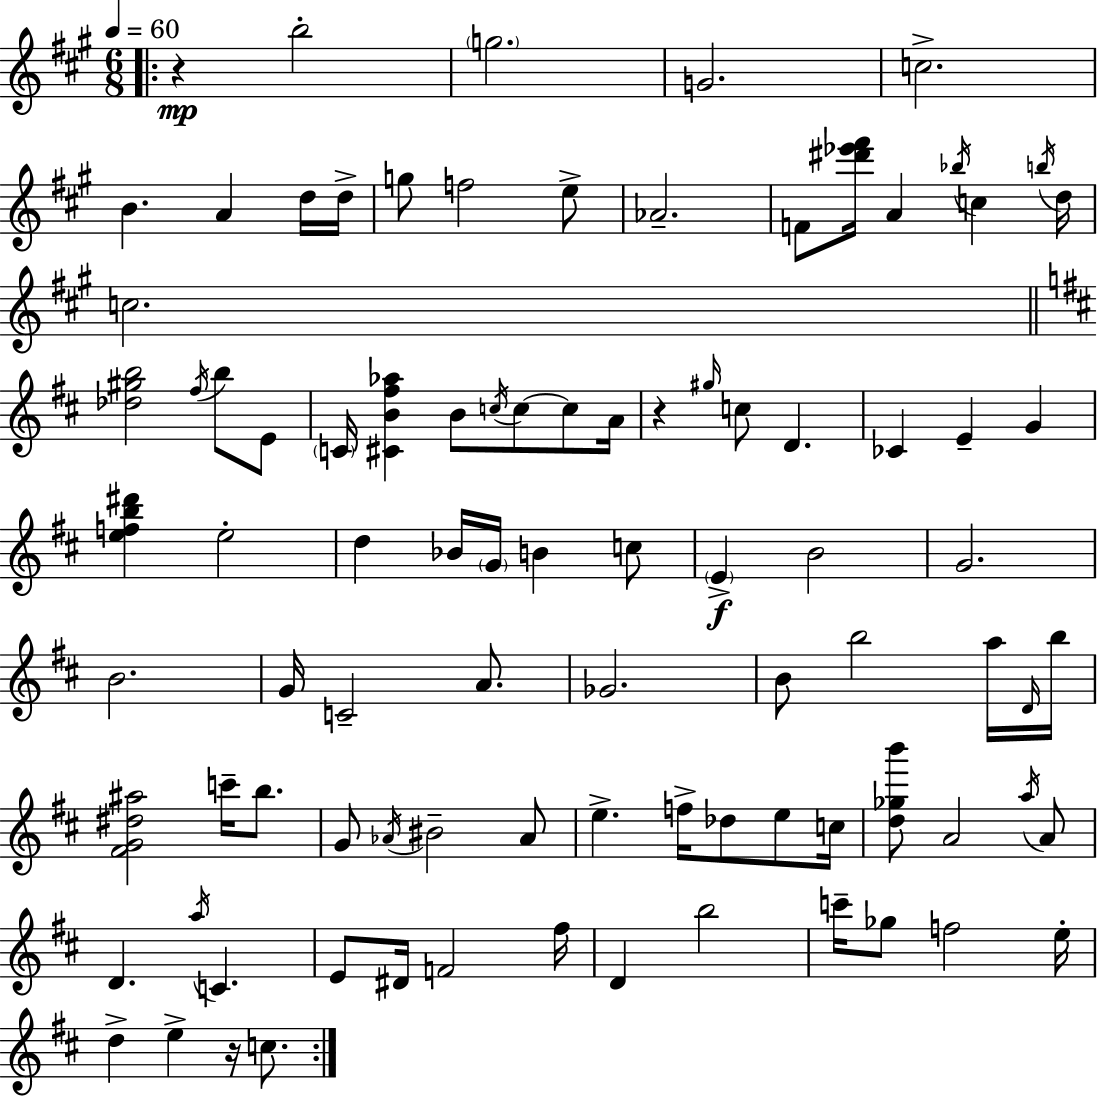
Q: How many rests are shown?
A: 3